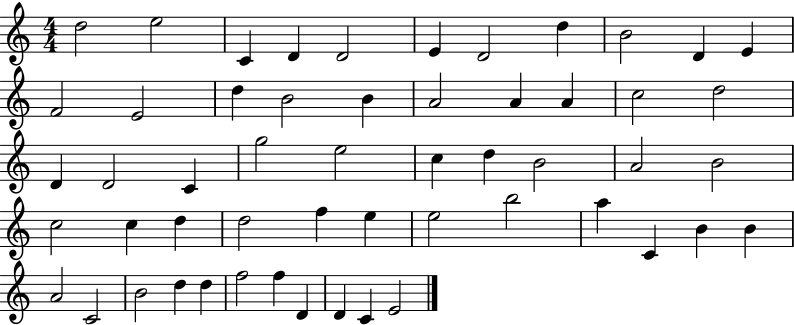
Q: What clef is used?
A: treble